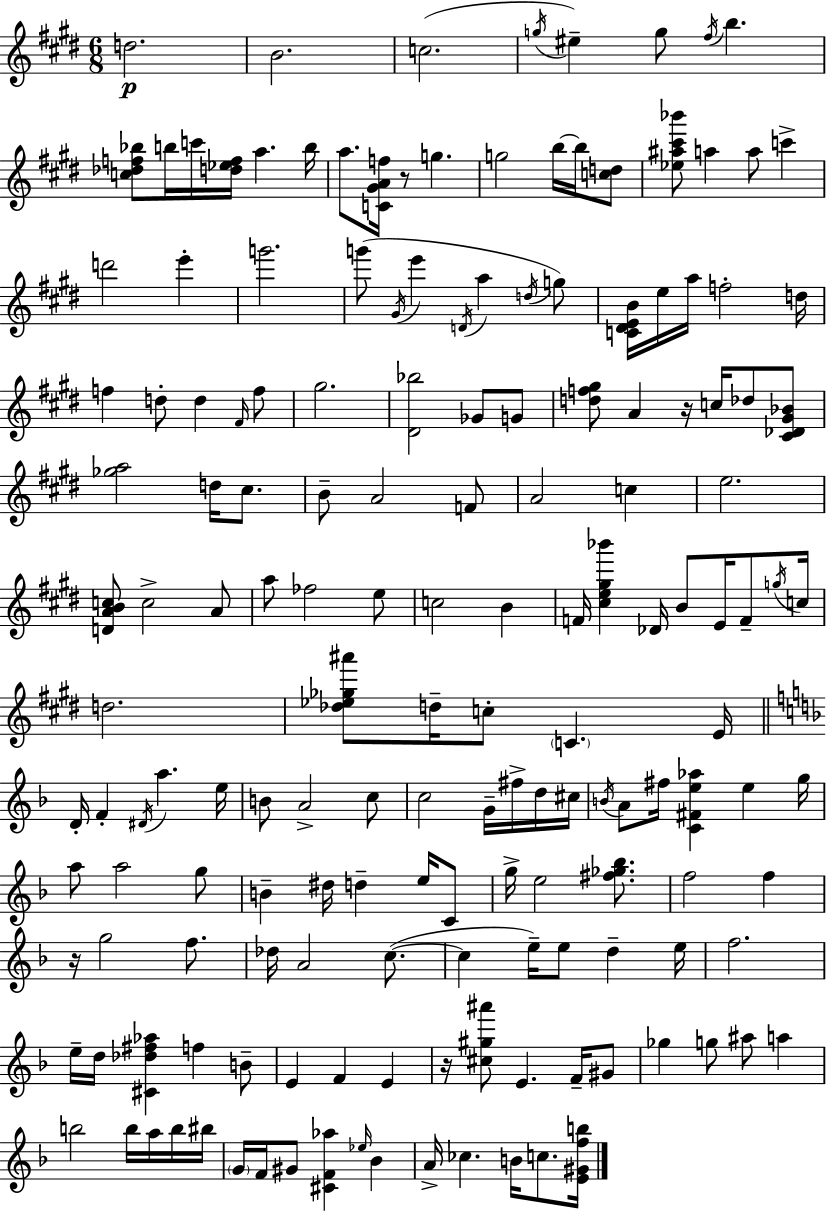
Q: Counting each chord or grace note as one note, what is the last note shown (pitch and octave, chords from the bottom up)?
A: [E4,G#4,F5,B5]